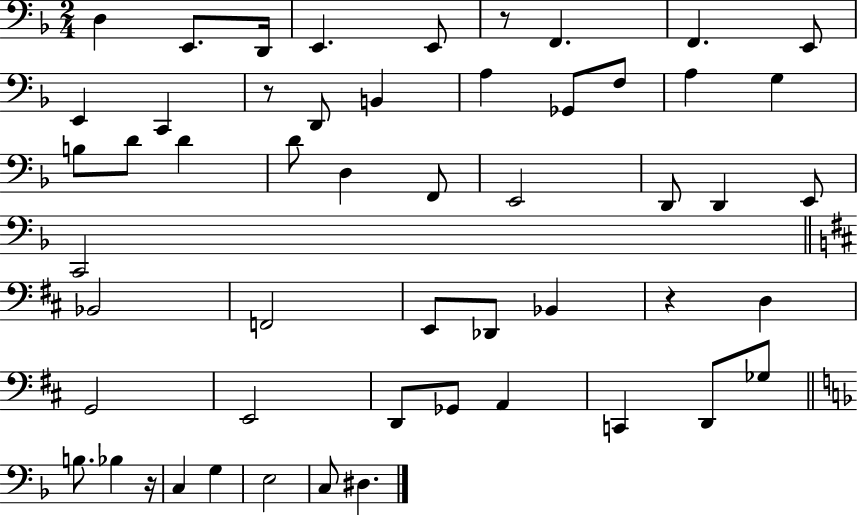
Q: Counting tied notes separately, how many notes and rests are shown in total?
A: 53